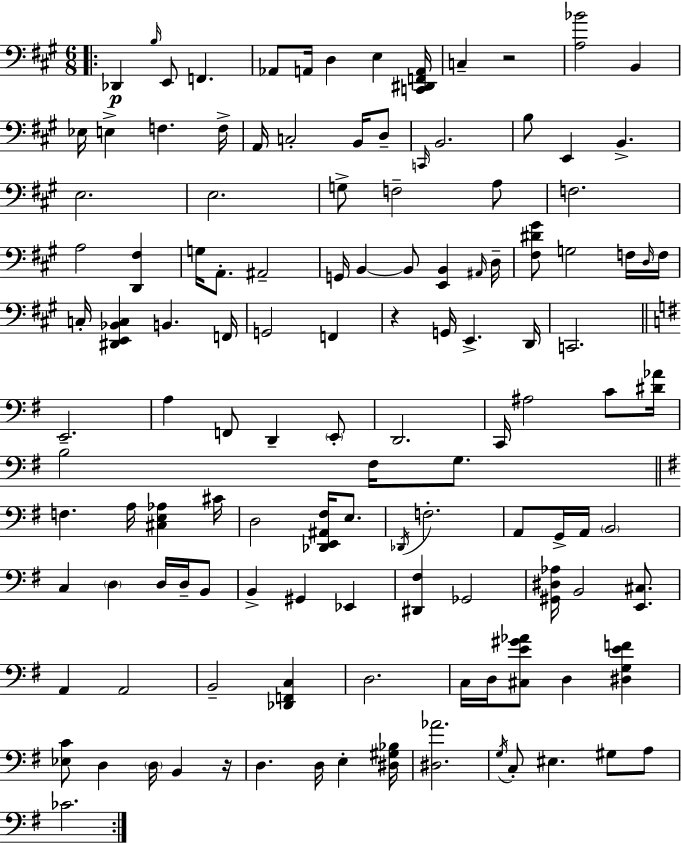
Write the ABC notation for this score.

X:1
T:
M:6/8
L:1/8
K:A clef=bass
|: !p!_D,,2 {B,/2} E,, =F,,3 | _A,, =A,,/2 D,2 E,2 [=C,,^D,,=F,,=A,,]/2 | !tenuto!=C,2 z4 | [A,_B]4 =B,,2 |
_E,/2 !accent!=E,2 =F,3 !accent!=F,/2 | A,,/2 .=C,4 B,,/2 !tenuto!D, | {=C,,/2} B,,6 | B, E,,2 !accent!B,,3 |
E,6 | E,6 | !accent!=G, !tenuto!=F,4 A, | =F,6 |
A,4 [D,,F,]2 | =G,/2 .A,,3/2 !tenuto!^A,,4 | =G,,/2 B,,2- B,, [E,,B,,]2 {^A,,/2} !tenuto!D,/2 | [F,^DG] =G,4 =F,/2 {=D,/2} =F,/2 |
.=C,/2 [^D,,E,,_B,,=C,]2 =B,,3 =F,,/2 | =G,,4 =F,,2 | z2 =G,,/2 !accent!E,,3 D,,/2 | =C,,6 ||
K:G clef=bass
!tenuto!E,,6 | A,2 =F,, !tenuto!D,,2 .E,, | D,,6 | C,,/2 ^A,4 C [^D_A]/2 |
B,4 F,/2 G,3/2 ||
K:Em clef=bass
=F,3 A,/2 [^C,E,_A,]2 ^C/2 | D,4 [_D,,E,,^A,,F,]/2 E,3/2 | {/_D,,/2} .=F,6 | A,, !accent!G,,/2 A,,/2 B,,4 |
C,2 D,2 D,/2 !tenuto!D,/2 B,, | !accent!B,,2 ^G,,2 _E,,2 | [^D,,F,]2 _G,,4 | [^G,,^D,_A,]/2 B,,4 [E,,^C,]3/2 |
A,,2 A,,4 | !tenuto!B,,4 [_D,,=F,,C,]2 | D,6 | C,/2 D,/2 [^C,E^G_A] D,2 [^D,=G,E=F]2 |
[_E,C] D,2 D,/2 B,,2 z/2 | D,3 D,/2 .E,2 [^D,^G,_B,]/2 | [^D,_A]6 | {/G,/2} .C, ^E,3 ^G, A, |
_C6 :|